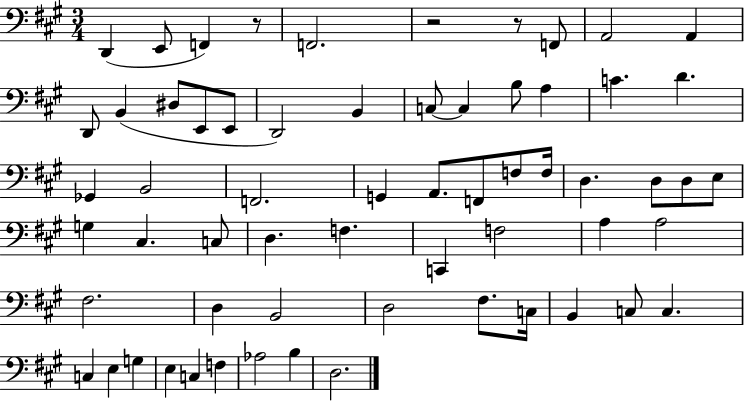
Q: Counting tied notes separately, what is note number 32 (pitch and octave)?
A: E3